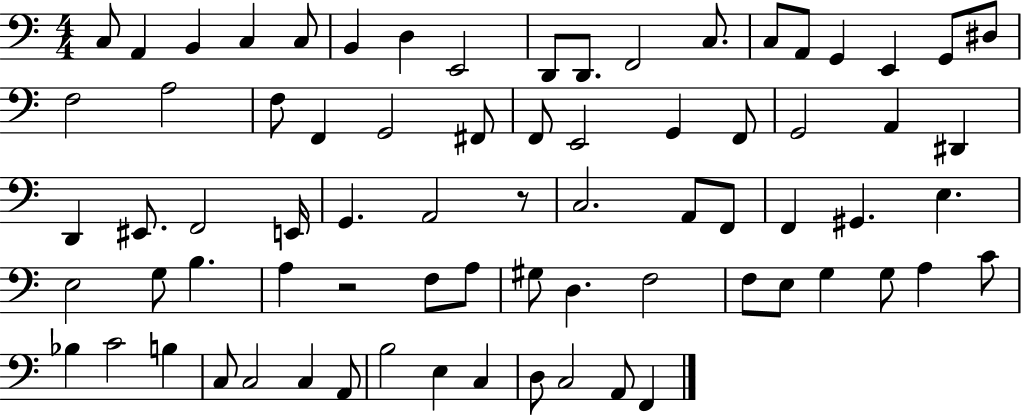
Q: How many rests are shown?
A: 2